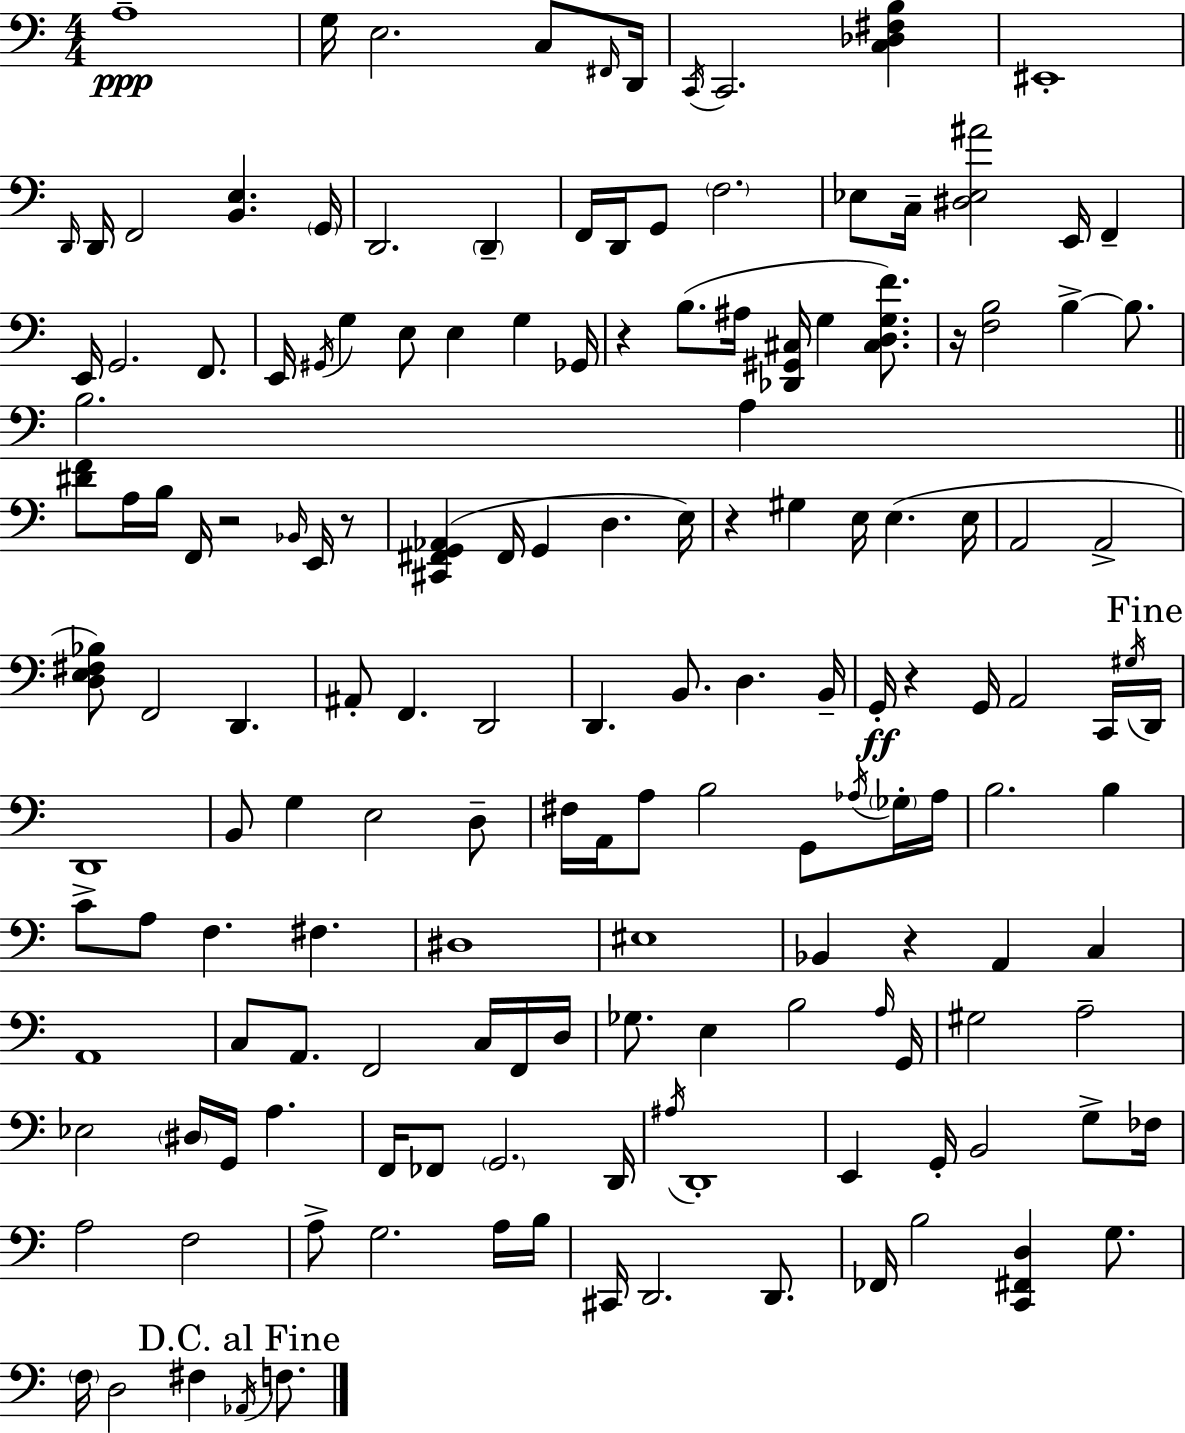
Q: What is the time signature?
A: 4/4